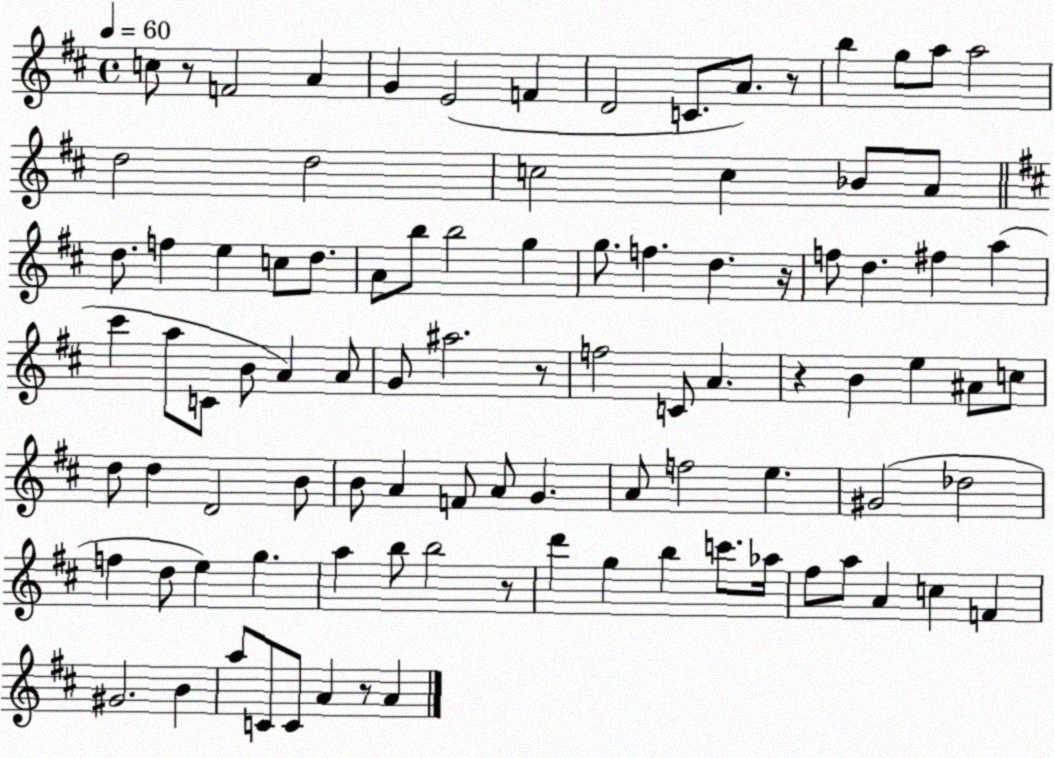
X:1
T:
M:C
L:1/8
Q:1/4=60
K:D
=c z =F4 A2 | G2 (E4 =F2 | D4 =C3/2 A3/2) z | b2 g a a4 |
d4 d4 | =c4 =c2 _B A ||
K:D
d3/2 =f2 e2 =c d3/2 | A b b4 g2 | g3/2 =f3 d3 z/2 | =f d3 ^f2 (a2 |
c'2 a =C B A2) A | G ^a6 z | =f4 =C A3 | z2 B2 e2 ^A =c |
d d2 D4 B | B A2 =F A G3 | A =f4 e3 | (^G4 _d4 |
=f2 d e2) g3 | a2 b b4 z | d'2 g2 b2 =c'3/2 _a/2 | f a A2 =c2 =F2 |
^G6 B2 | a =C =C A2 z A2 |]